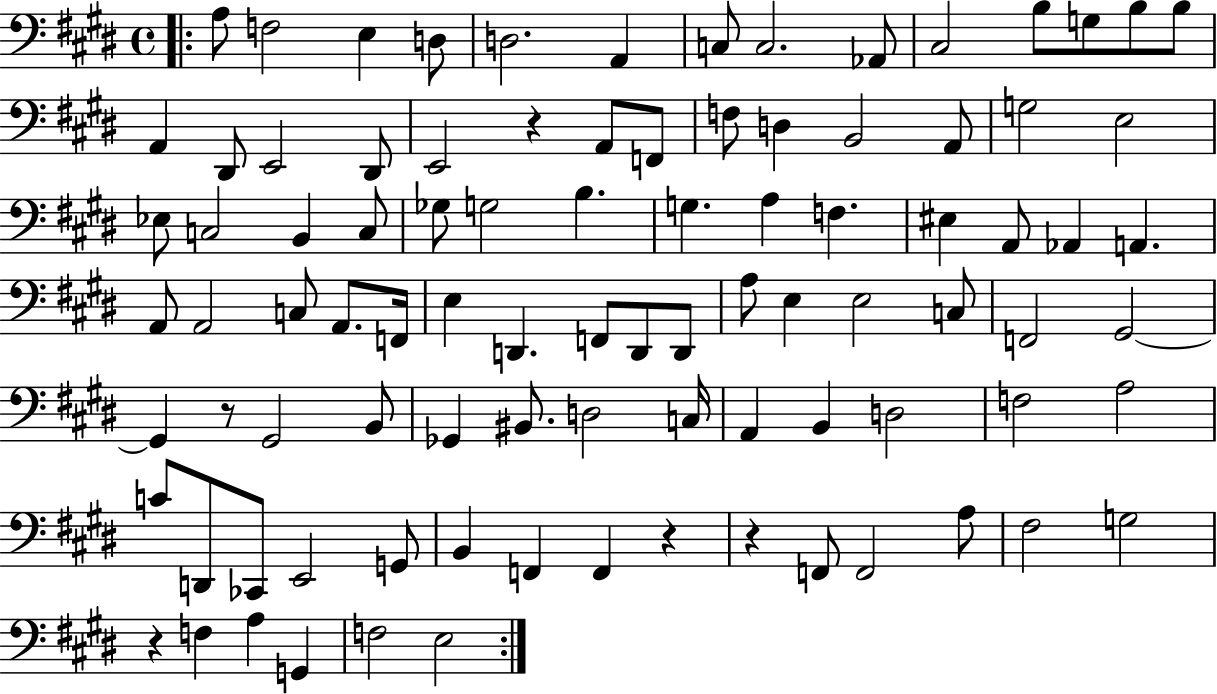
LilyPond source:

{
  \clef bass
  \time 4/4
  \defaultTimeSignature
  \key e \major
  \repeat volta 2 { \bar ".|:" a8 f2 e4 d8 | d2. a,4 | c8 c2. aes,8 | cis2 b8 g8 b8 b8 | \break a,4 dis,8 e,2 dis,8 | e,2 r4 a,8 f,8 | f8 d4 b,2 a,8 | g2 e2 | \break ees8 c2 b,4 c8 | ges8 g2 b4. | g4. a4 f4. | eis4 a,8 aes,4 a,4. | \break a,8 a,2 c8 a,8. f,16 | e4 d,4. f,8 d,8 d,8 | a8 e4 e2 c8 | f,2 gis,2~ | \break gis,4 r8 gis,2 b,8 | ges,4 bis,8. d2 c16 | a,4 b,4 d2 | f2 a2 | \break c'8 d,8 ces,8 e,2 g,8 | b,4 f,4 f,4 r4 | r4 f,8 f,2 a8 | fis2 g2 | \break r4 f4 a4 g,4 | f2 e2 | }
}